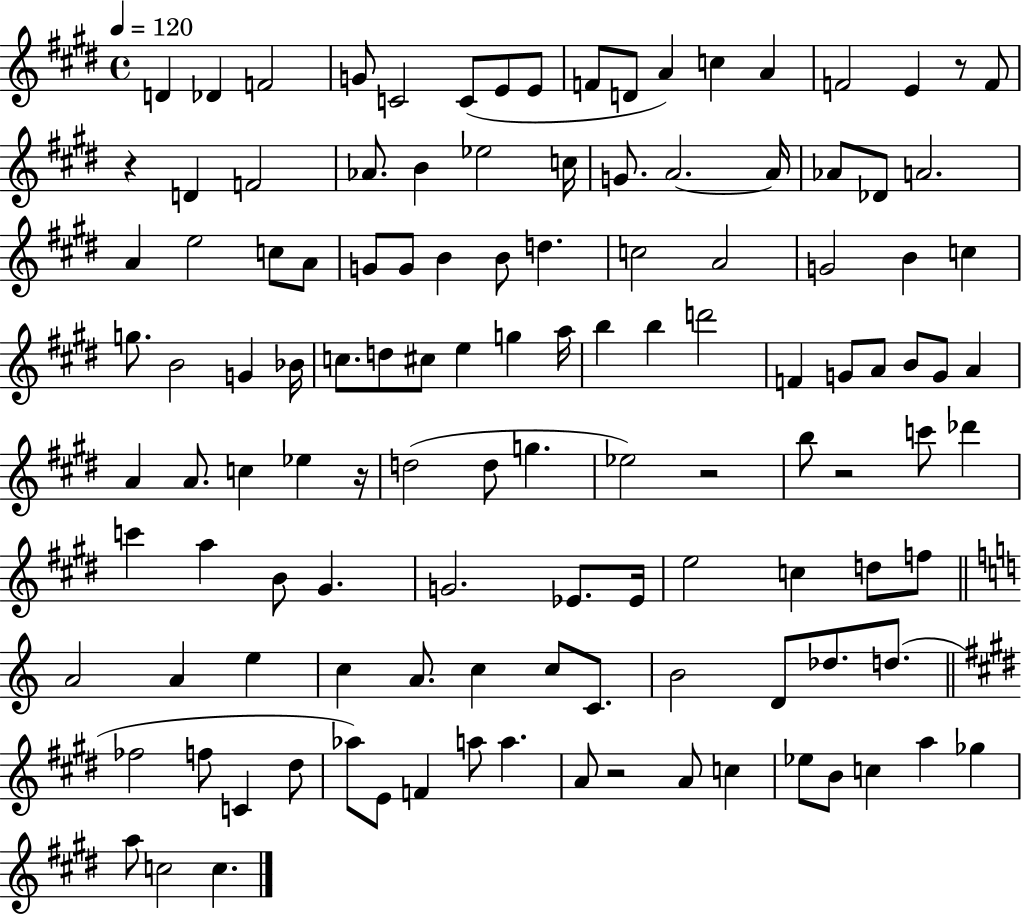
{
  \clef treble
  \time 4/4
  \defaultTimeSignature
  \key e \major
  \tempo 4 = 120
  d'4 des'4 f'2 | g'8 c'2 c'8( e'8 e'8 | f'8 d'8 a'4) c''4 a'4 | f'2 e'4 r8 f'8 | \break r4 d'4 f'2 | aes'8. b'4 ees''2 c''16 | g'8. a'2.~ a'16 | aes'8 des'8 a'2. | \break a'4 e''2 c''8 a'8 | g'8 g'8 b'4 b'8 d''4. | c''2 a'2 | g'2 b'4 c''4 | \break g''8. b'2 g'4 bes'16 | c''8. d''8 cis''8 e''4 g''4 a''16 | b''4 b''4 d'''2 | f'4 g'8 a'8 b'8 g'8 a'4 | \break a'4 a'8. c''4 ees''4 r16 | d''2( d''8 g''4. | ees''2) r2 | b''8 r2 c'''8 des'''4 | \break c'''4 a''4 b'8 gis'4. | g'2. ees'8. ees'16 | e''2 c''4 d''8 f''8 | \bar "||" \break \key a \minor a'2 a'4 e''4 | c''4 a'8. c''4 c''8 c'8. | b'2 d'8 des''8. d''8.( | \bar "||" \break \key e \major fes''2 f''8 c'4 dis''8 | aes''8) e'8 f'4 a''8 a''4. | a'8 r2 a'8 c''4 | ees''8 b'8 c''4 a''4 ges''4 | \break a''8 c''2 c''4. | \bar "|."
}